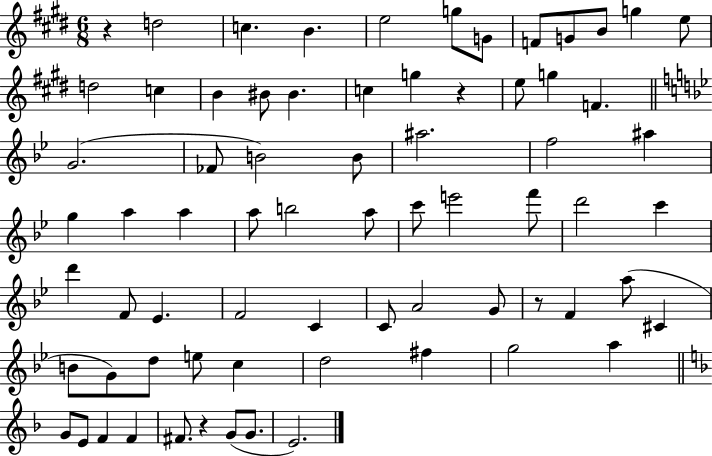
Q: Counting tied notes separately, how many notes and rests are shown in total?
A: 71